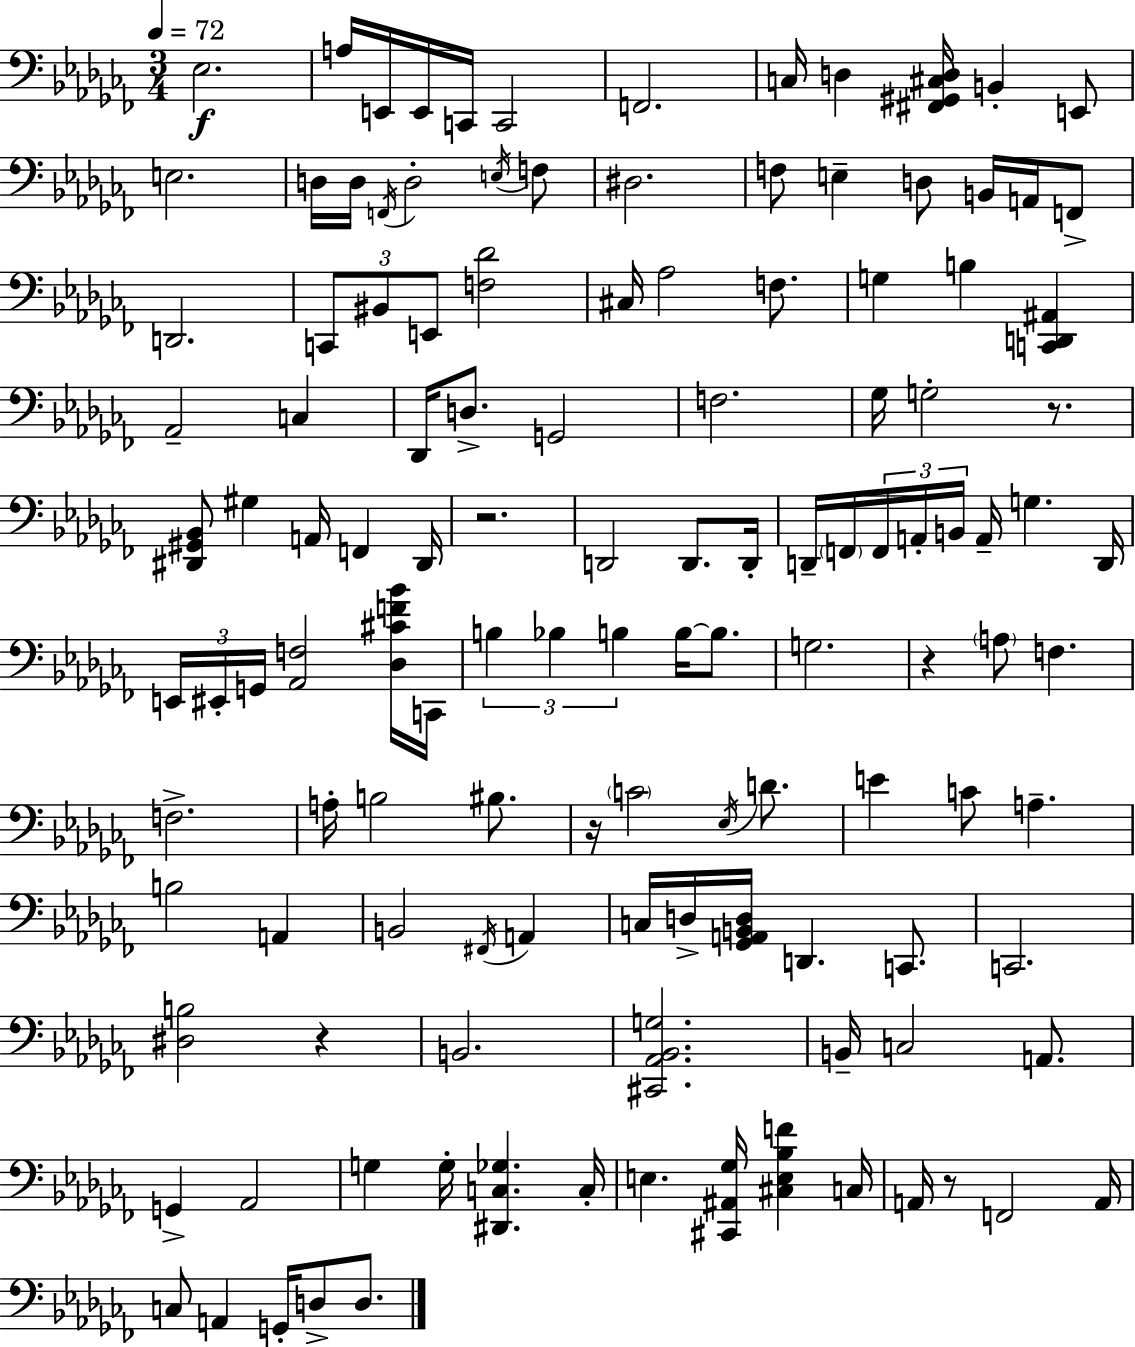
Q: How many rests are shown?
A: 6